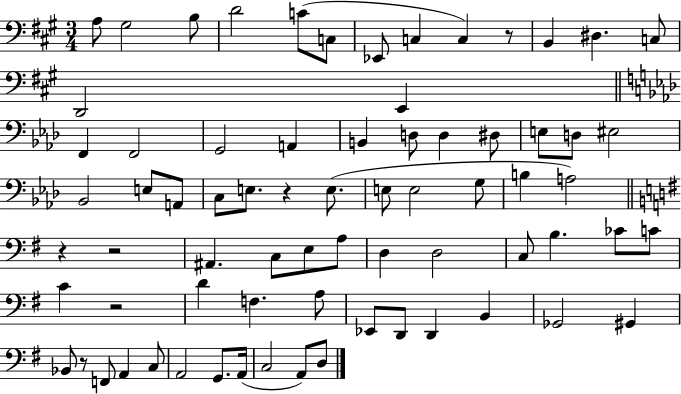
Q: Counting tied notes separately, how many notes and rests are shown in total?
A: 72